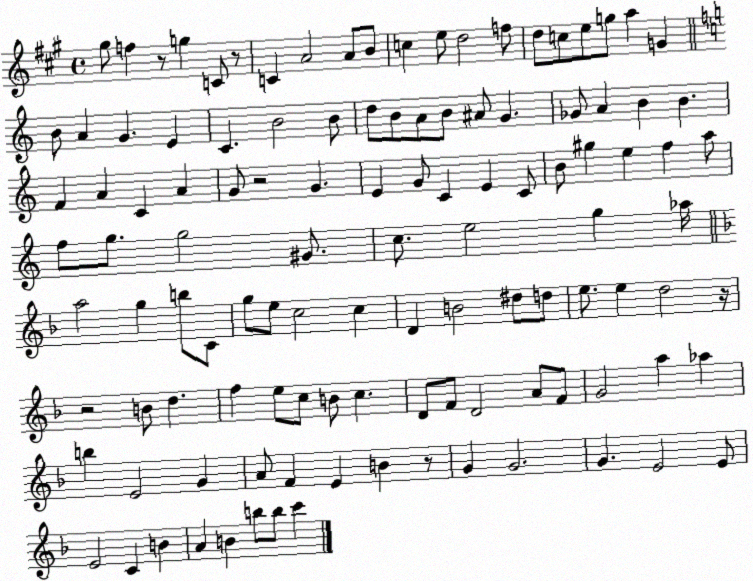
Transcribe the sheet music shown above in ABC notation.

X:1
T:
M:C
L:1/8
K:A
g =f2 z =g2 =C z | =C2 A4 A B | =c2 e d4 =f | d =c e =g a2 =G2 ||
K:Am
B A2 G3 E2 | C3 B4 B | d B A B ^A G3 | _G A2 B2 B3 |
F2 A2 C2 A2 | G z4 G3 | E2 G C2 E2 C | B ^g2 e2 f2 a |
f g3/2 g4 ^G3/2 | c3/2 e4 g2 _a/2 ||
K:Dm
a4 g2 =b C | g e c4 c2 | D2 =B4 ^d =d | e3/2 e2 d4 z/2 |
z4 =B d3 | f2 e c =B c3 | D F D4 A F | G4 a2 _a2 |
=b2 E4 G2 | A F2 E2 =B2 z | G2 G6 | G3 E4 E |
E4 C2 =B2 | A2 =B2 =b =b c'2 |]